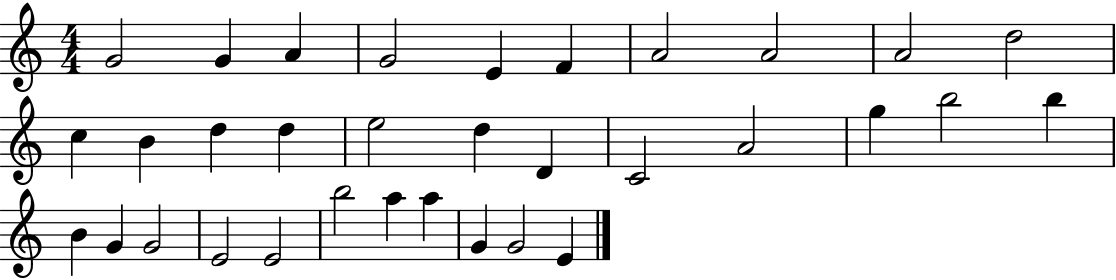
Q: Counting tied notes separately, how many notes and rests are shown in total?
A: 33